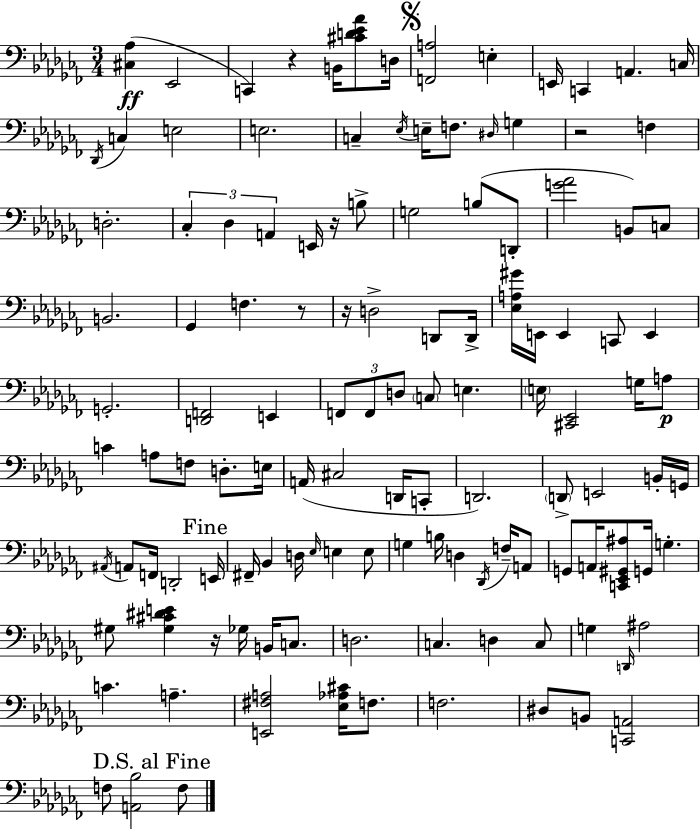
[C#3,Ab3]/q Eb2/h C2/q R/q B2/s [C#4,D4,Eb4,Ab4]/e D3/s [F2,A3]/h E3/q E2/s C2/q A2/q. C3/s {Db2/s} C3/q E3/h E3/h. C3/q {Eb3/s} E3/s F3/e. {D#3/s} G3/q R/h F3/q D3/h. 3(Cb3/q Db3/q A2/q) E2/s R/s B3/e G3/h B3/e D2/e [G4,Ab4]/h B2/e C3/e B2/h. Gb2/q F3/q. R/e R/s D3/h D2/e D2/s [Eb3,A3,G#4]/s E2/s E2/q C2/e E2/q G2/h. [D2,F2]/h E2/q 3(F2/e F2/e D3/e) C3/e E3/q. E3/s [C#2,Eb2]/h G3/s A3/e C4/q A3/e F3/e D3/e. E3/s A2/s C#3/h D2/s C2/e D2/h. D2/e E2/h B2/s G2/s {A#2/s} A2/e F2/s D2/h E2/s F#2/s Bb2/q D3/s {Eb3/s} E3/q E3/e G3/q B3/s D3/q {Db2/s} F3/s A2/e G2/e A2/s [C2,Eb2,G#2,A#3]/e G2/s G3/q. G#3/e [G#3,C#4,D#4,E4]/q R/s Gb3/s B2/s C3/e. D3/h. C3/q. D3/q C3/e G3/q {D2/s} A#3/h C4/q. A3/q. [E2,F#3,A3]/h [Eb3,Ab3,C#4]/s F3/e. F3/h. D#3/e B2/e [C2,A2]/h F3/e [A2,Bb3]/h F3/e